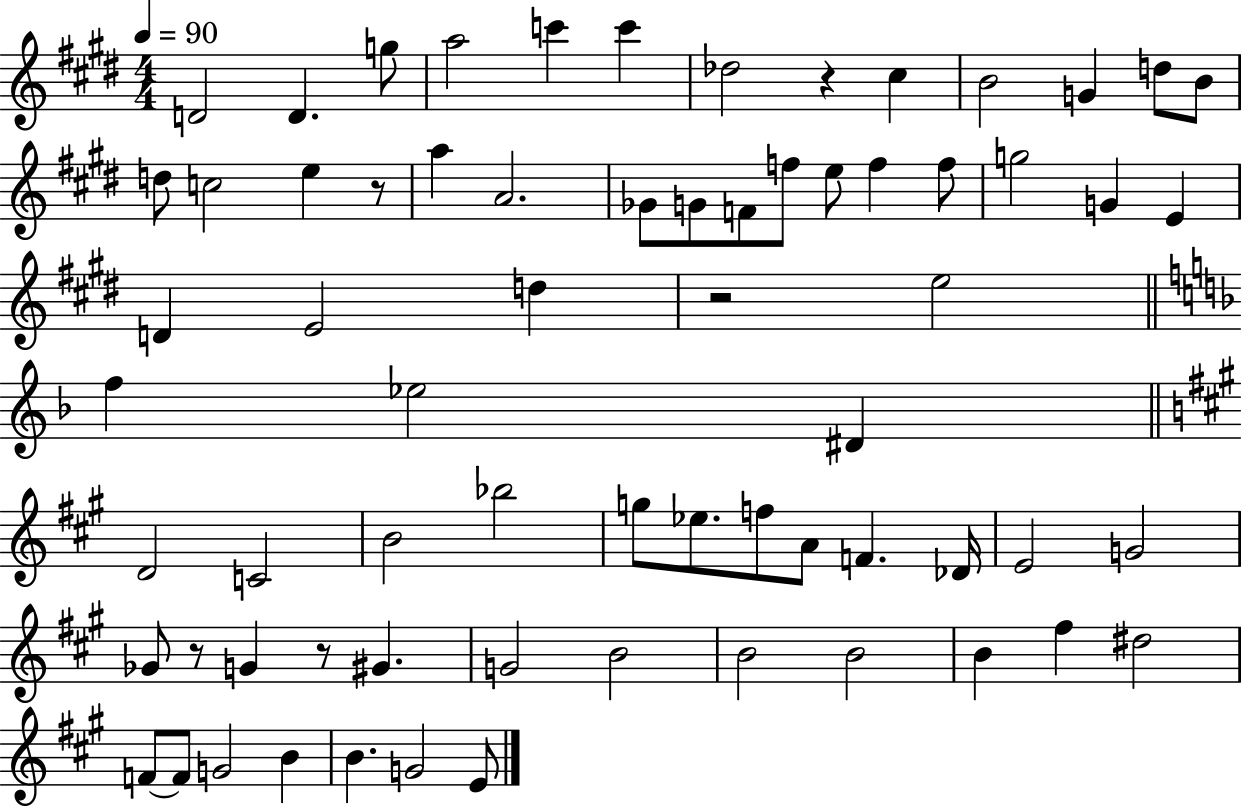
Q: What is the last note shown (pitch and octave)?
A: E4